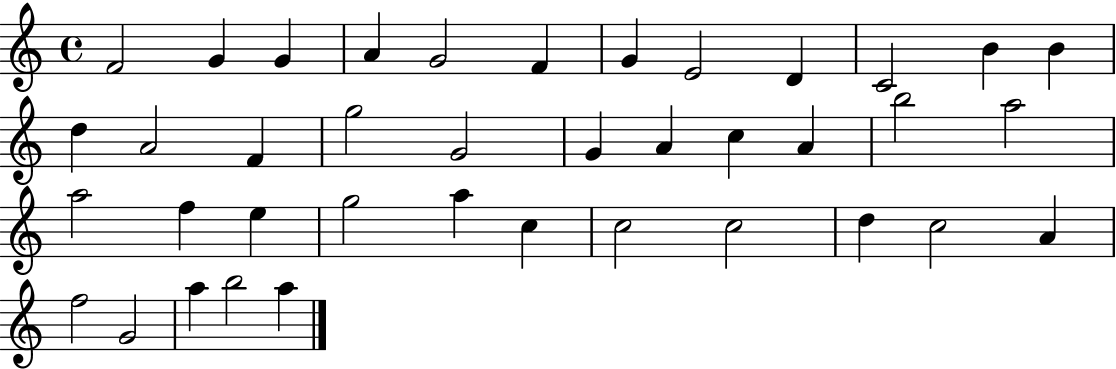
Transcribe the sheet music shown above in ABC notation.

X:1
T:
M:C
L:1/8
K:C
F4 G2 G2 | A2 G4 F2 | G2 E4 D2 | C4 B2 B2 |
d2 A4 F2 | g4 G4 | G2 A2 c2 A2 | b4 a4 |
a4 f2 e2 | g4 a2 c2 | c4 c4 | d2 c4 A2 |
f4 G4 | a2 b4 a2 |]